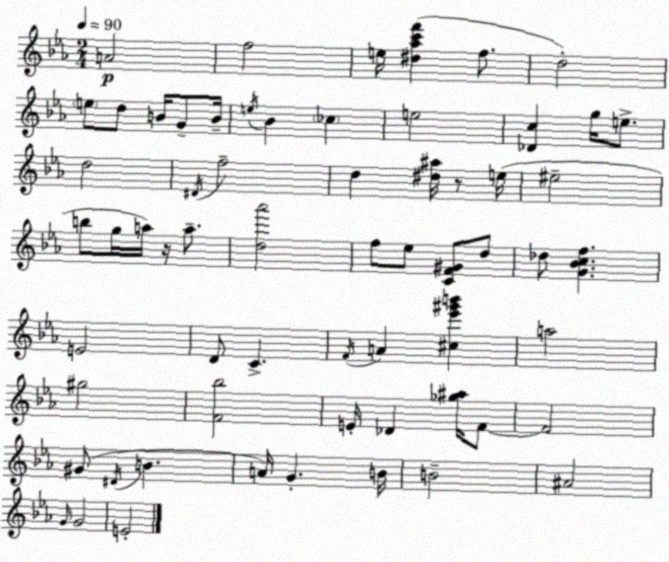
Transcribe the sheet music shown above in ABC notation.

X:1
T:
M:2/4
L:1/8
Q:1/4=90
K:Cm
!p!=A4 | f4 | =e/2 ([^dac'f']2 f3/2 | .d4) |
=e d =B/2 !tenuto!G !tenuto!=B/2 | {/=e/2} B2 _c2 | =e4 | [_Dc]2 g/2 !accent!=e3/2 |
d4 | {/^D/2} !tenuto!f4 | d2 [^d^a]/2 z (=e/2 | !tenuto!^e4 |
=b g/2 =a/2) z/2 !tenuto!=a3/2 | [da']4 | f e [CF^G] d | _d [GBcf]3 |
=E4 | D !accent!C3 | {/F/2} =A2 [^ce'^g'=b']2 | =a4 |
^g4 | [Fb]4 | .=E/2 _D2 [_g^a]/2 F- | F4 |
(^G {/^D/2} =B3 | =A/2) .G3 =B/2 | !tenuto!=B4 | ^A4 |
{G/2} G4 | .=E4 |]